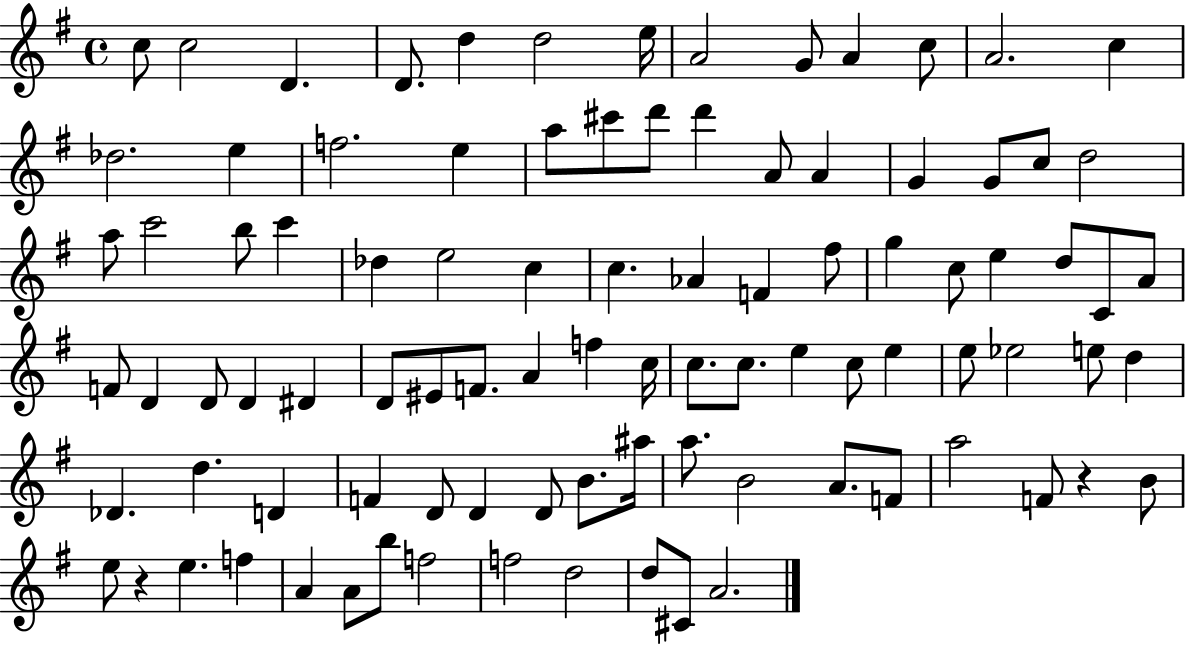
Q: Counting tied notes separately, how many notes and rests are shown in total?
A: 94